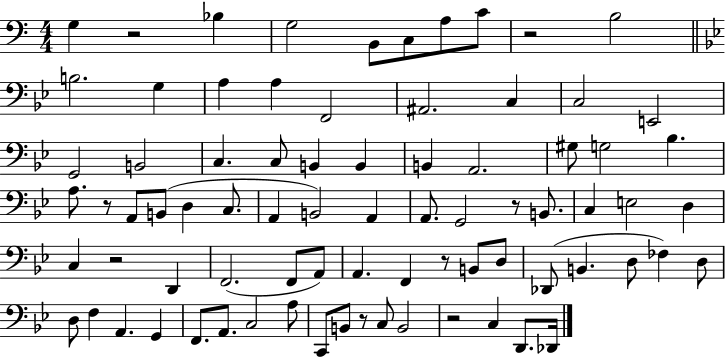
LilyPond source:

{
  \clef bass
  \numericTimeSignature
  \time 4/4
  \key c \major
  g4 r2 bes4 | g2 b,8 c8 a8 c'8 | r2 b2 | \bar "||" \break \key g \minor b2. g4 | a4 a4 f,2 | ais,2. c4 | c2 e,2 | \break g,2 b,2 | c4. c8 b,4 b,4 | b,4 a,2. | gis8 g2 bes4. | \break a8. r8 a,8 b,8( d4 c8. | a,4 b,2) a,4 | a,8. g,2 r8 b,8. | c4 e2 d4 | \break c4 r2 d,4 | f,2.( f,8 a,8) | a,4. f,4 r8 b,8 d8 | des,8( b,4. d8 fes4) d8 | \break d8 f4 a,4. g,4 | f,8. a,8. c2 a8 | c,8 b,8 r8 c8 b,2 | r2 c4 d,8. des,16 | \break \bar "|."
}